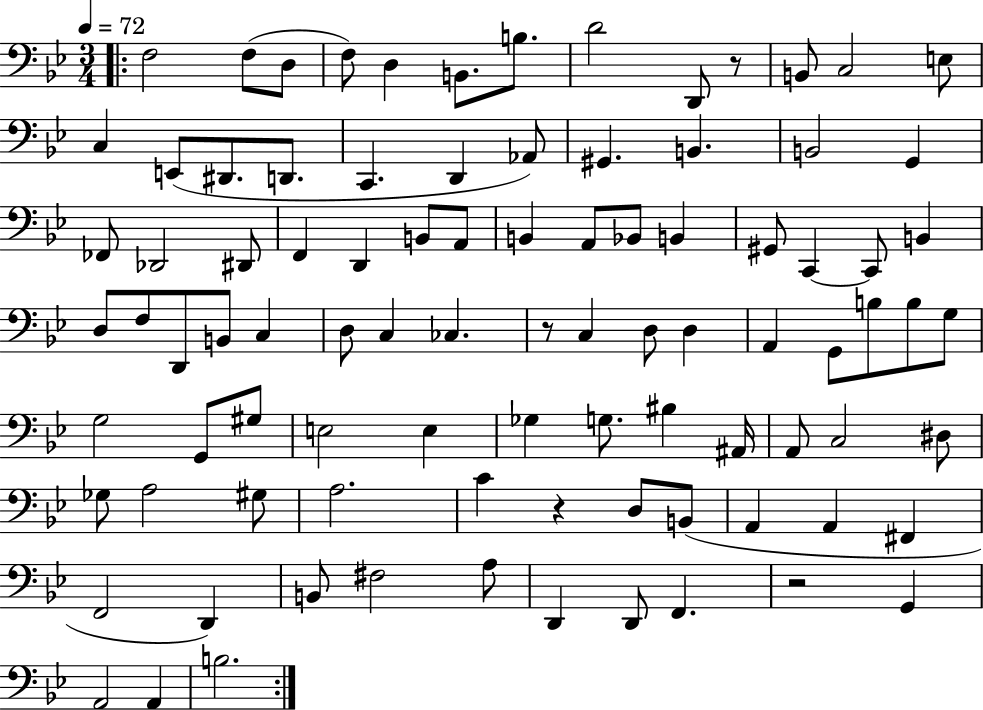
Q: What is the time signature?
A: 3/4